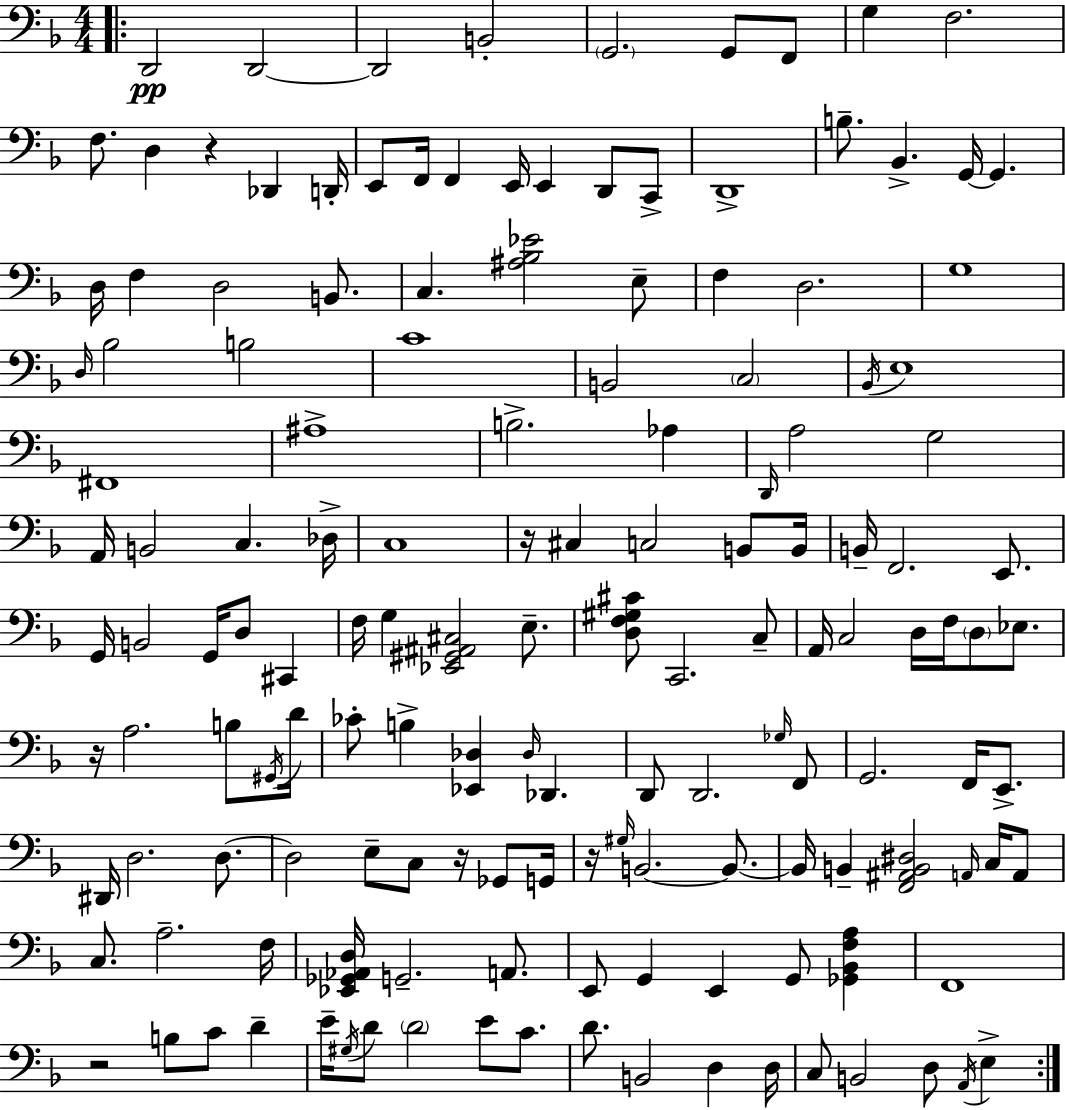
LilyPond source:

{
  \clef bass
  \numericTimeSignature
  \time 4/4
  \key d \minor
  \repeat volta 2 { \bar ".|:" d,2\pp d,2~ | d,2 b,2-. | \parenthesize g,2. g,8 f,8 | g4 f2. | \break f8. d4 r4 des,4 d,16-. | e,8 f,16 f,4 e,16 e,4 d,8 c,8-> | d,1-> | b8.-- bes,4.-> g,16~ g,4. | \break d16 f4 d2 b,8. | c4. <ais bes ees'>2 e8-- | f4 d2. | g1 | \break \grace { d16 } bes2 b2 | c'1 | b,2 \parenthesize c2 | \acciaccatura { bes,16 } e1 | \break fis,1 | ais1-> | b2.-> aes4 | \grace { d,16 } a2 g2 | \break a,16 b,2 c4. des16-> | c1 | r16 cis4 c2 b,8 b,16 | b,16-- f,2. e,8. | \break g,16 b,2 g,16 d8 cis,4 | f16 g4 <ees, gis, ais, cis>2 e8.-- | <d f gis cis'>8 c,2. c8-- | a,16 c2 d16 f16 \parenthesize d8 ees8. | \break r16 a2. b8 \acciaccatura { gis,16 } d'16 | ces'8-. b4-> <ees, des>4 \grace { des16 } des,4. | d,8 d,2. \grace { ges16 } f,8 | g,2. f,16 e,8.-> | \break dis,16 d2. d8.~ | d2 e8-- c8 r16 ges,8 g,16 | r16 \grace { gis16 } b,2.~ b,8.~ | b,16 b,4-- <f, ais, b, dis>2 \grace { a,16 } c16 a,8 | \break c8. a2.-- f16 | <ees, ges, aes, d>16 g,2.-- a,8. | e,8 g,4 e,4 g,8 <ges, bes, f a>4 | f,1 | \break r2 b8 c'8 d'4-- | e'16-- \acciaccatura { gis16 } d'8 \parenthesize d'2 e'8 c'8. | d'8. b,2 d4 d16 | c8 b,2 d8 \acciaccatura { a,16 } e4-> | \break }
}